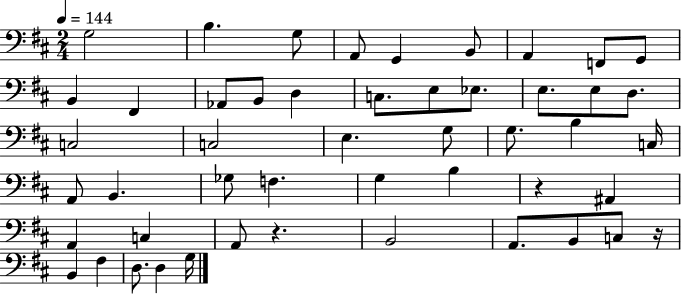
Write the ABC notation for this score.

X:1
T:
M:2/4
L:1/8
Q:1/4=144
K:D clef=bass
G,4 | B,3 G, | A,, G,,2 B,, | A,,2 =F,, G,, |
B,,2 F,,2 | _A,, B,, D,2 | =C,3/2 E, _E,3/2 | E,3/2 E, D,3/2 |
=C,4 | =C,4 | E,3 G, | G,3/2 B,2 =C,/2 |
A,, B,,3 | _G, =F,3 | G,2 B,2 | z2 ^A,,2 |
A,,2 =C,2 | A,, z3 | B,,4 | A,,3/2 B,, =C, z/2 |
B,,2 F,2 | D,3/2 D,2 G,/2 |]